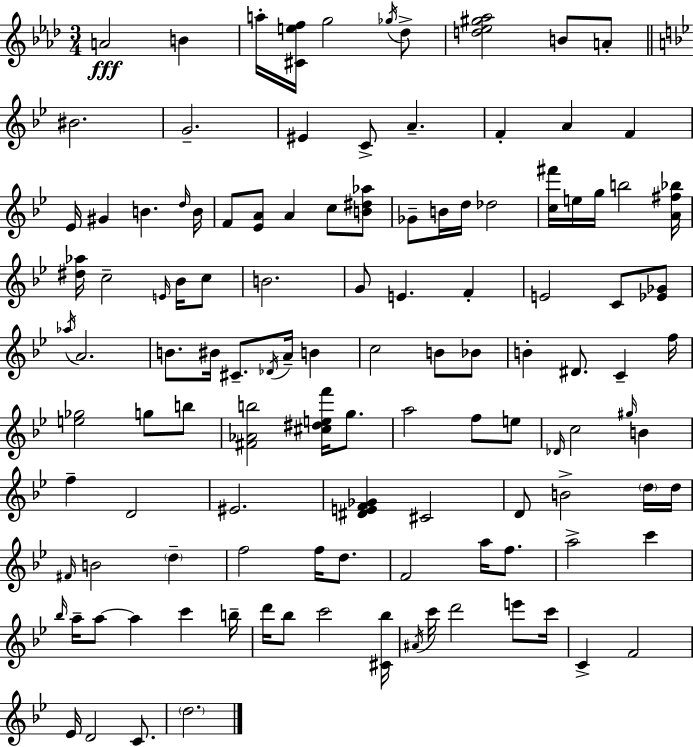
{
  \clef treble
  \numericTimeSignature
  \time 3/4
  \key aes \major
  a'2\fff b'4 | a''16-. <cis' e'' f''>16 g''2 \acciaccatura { ges''16 } des''8-> | <d'' ees'' gis'' aes''>2 b'8 a'8-. | \bar "||" \break \key bes \major bis'2. | g'2.-- | eis'4 c'8-> a'4.-- | f'4-. a'4 f'4 | \break ees'16 gis'4 b'4. \grace { d''16 } b'16 | f'8 <ees' a'>8 a'4 c''8 <b' dis'' aes''>8 | ges'8-- b'16 d''16 des''2 | <c'' fis'''>16 e''16 g''16 b''2 <a' fis'' bes''>16 | \break <dis'' aes''>16 c''2-- \grace { e'16 } bes'16 c''8 | b'2. | g'8 e'4. f'4-. | e'2 c'8 <ees' ges'>8 | \break \acciaccatura { aes''16 } a'2. | b'8. bis'16 cis'8.-- \acciaccatura { des'16 } a'16-- b'4 | c''2 b'8 bes'8 | b'4-. dis'8. c'4-- f''16 | \break <e'' ges''>2 g''8 b''8 | <fis' aes' b''>2 <cis'' dis'' e'' f'''>16 g''8. | a''2 f''8 e''8 | \grace { des'16 } c''2 \grace { gis''16 } b'4 | \break f''4-- d'2 | eis'2. | <dis' e' f' ges'>4 cis'2 | d'8 b'2-> \parenthesize d''16 d''16 | \break \grace { fis'16 } b'2 \parenthesize d''4-- | f''2 f''16 d''8. | f'2 a''16 f''8. | a''2-> c'''4 | \break \grace { bes''16 } a''16-- a''8~ a''4 c'''4 b''16-- | d'''16 bes''8 c'''2 <cis' bes''>16 | \acciaccatura { ais'16 } c'''16 d'''2 e'''8 c'''16 | c'4-> f'2 | \break ees'16 d'2 c'8. | \parenthesize d''2. | \bar "|."
}